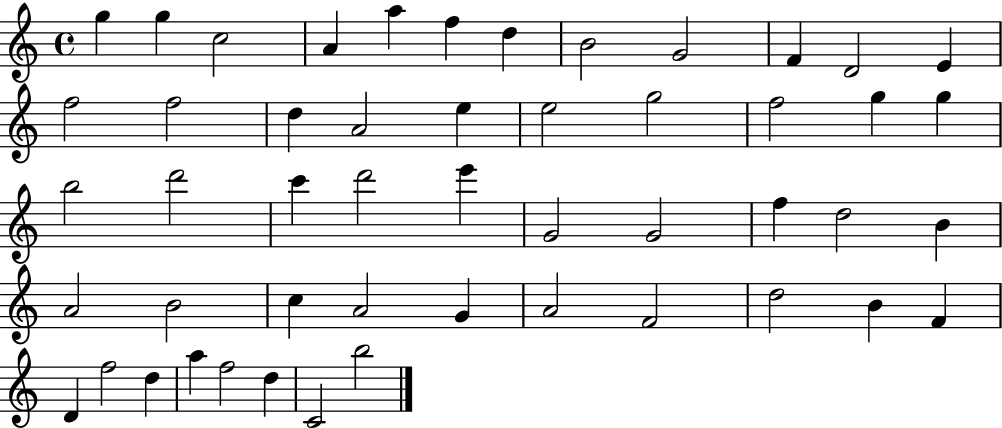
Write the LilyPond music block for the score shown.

{
  \clef treble
  \time 4/4
  \defaultTimeSignature
  \key c \major
  g''4 g''4 c''2 | a'4 a''4 f''4 d''4 | b'2 g'2 | f'4 d'2 e'4 | \break f''2 f''2 | d''4 a'2 e''4 | e''2 g''2 | f''2 g''4 g''4 | \break b''2 d'''2 | c'''4 d'''2 e'''4 | g'2 g'2 | f''4 d''2 b'4 | \break a'2 b'2 | c''4 a'2 g'4 | a'2 f'2 | d''2 b'4 f'4 | \break d'4 f''2 d''4 | a''4 f''2 d''4 | c'2 b''2 | \bar "|."
}